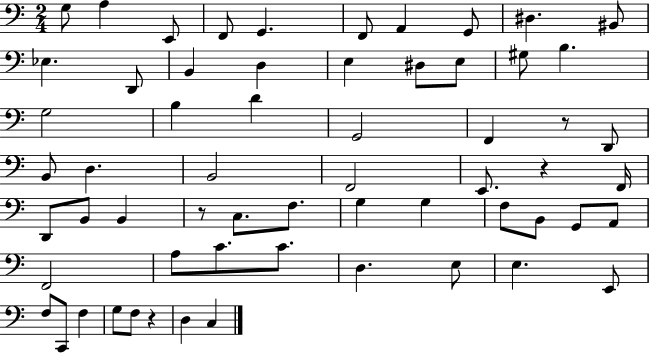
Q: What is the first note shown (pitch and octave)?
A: G3